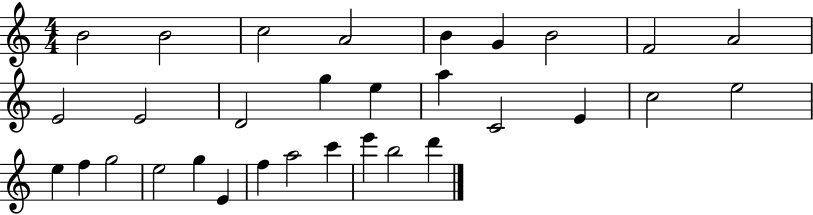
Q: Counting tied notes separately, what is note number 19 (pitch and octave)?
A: E5